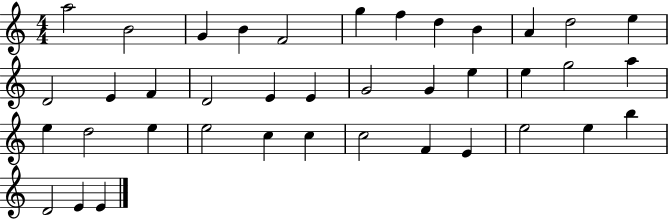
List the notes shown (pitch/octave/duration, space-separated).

A5/h B4/h G4/q B4/q F4/h G5/q F5/q D5/q B4/q A4/q D5/h E5/q D4/h E4/q F4/q D4/h E4/q E4/q G4/h G4/q E5/q E5/q G5/h A5/q E5/q D5/h E5/q E5/h C5/q C5/q C5/h F4/q E4/q E5/h E5/q B5/q D4/h E4/q E4/q